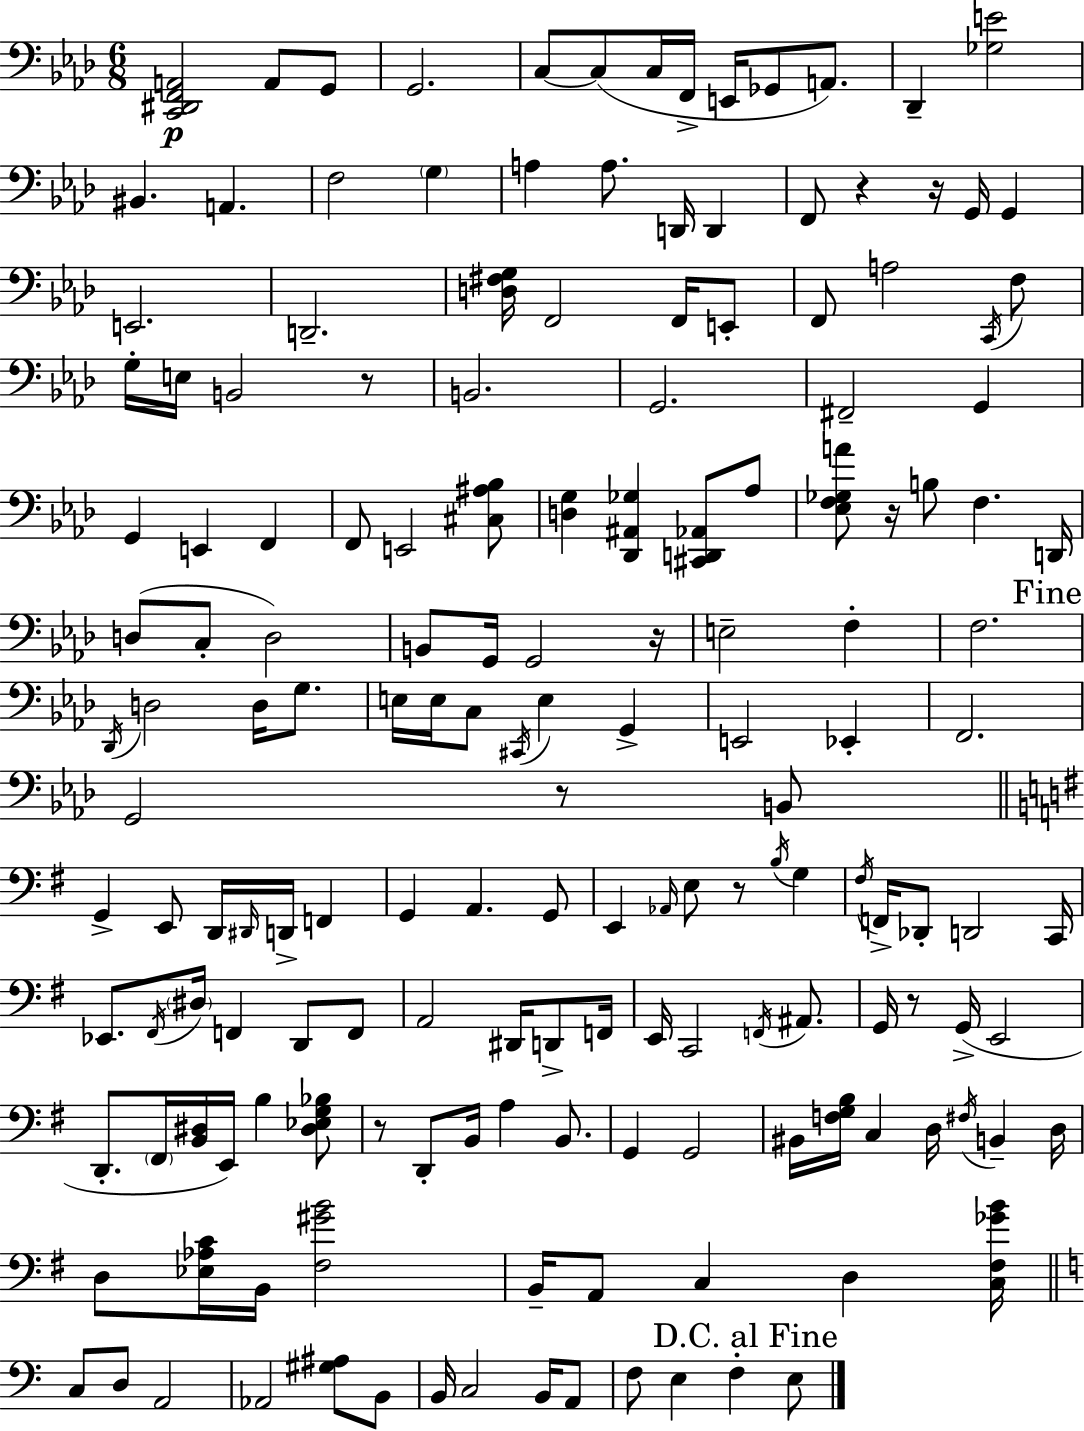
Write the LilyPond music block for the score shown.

{
  \clef bass
  \numericTimeSignature
  \time 6/8
  \key aes \major
  <c, dis, f, a,>2\p a,8 g,8 | g,2. | c8~ c8( c16 f,16-> e,16 ges,8 a,8.) | des,4-- <ges e'>2 | \break bis,4. a,4. | f2 \parenthesize g4 | a4 a8. d,16 d,4 | f,8 r4 r16 g,16 g,4 | \break e,2. | d,2.-- | <d fis g>16 f,2 f,16 e,8-. | f,8 a2 \acciaccatura { c,16 } f8 | \break g16-. e16 b,2 r8 | b,2. | g,2. | fis,2-- g,4 | \break g,4 e,4 f,4 | f,8 e,2 <cis ais bes>8 | <d g>4 <des, ais, ges>4 <cis, d, aes,>8 aes8 | <ees f ges a'>8 r16 b8 f4. d,16 | \break d8( c8-. d2) | b,8 g,16 g,2 r16 | e2-- f4-. | f2. | \break \once \override Score.RehearsalMark.break-visibility = #begin-of-line-invisible \once \override Score.RehearsalMark.self-alignment-X = #RIGHT \mark "Fine" \acciaccatura { des,16 } d2 d16 g8. | e16 e16 c8 \acciaccatura { cis,16 } e4 g,4-> | e,2 ees,4-. | f,2. | \break g,2 r8 b,8 | \bar "||" \break \key g \major g,4-> e,8 d,16 \grace { dis,16 } d,16-> f,4 | g,4 a,4. g,8 | e,4 \grace { aes,16 } e8 r8 \acciaccatura { b16 } g4 | \acciaccatura { fis16 } f,16-> des,8-. d,2 c,16 | \break ees,8. \acciaccatura { fis,16 } \parenthesize dis16 f,4 d,8 f,8 | a,2 dis,16 d,8-> f,16 | e,16 c,2 \acciaccatura { f,16 } ais,8. | g,16 r8 g,16->( e,2 | \break d,8.-. \parenthesize fis,16 <b, dis>16 e,16) b4 <dis ees g bes>8 | r8 d,8-. b,16 a4 b,8. | g,4 g,2 | bis,16 <f g b>16 c4 d16 \acciaccatura { fis16 } b,4-- d16 | \break d8 <ees aes c'>16 b,16 <fis gis' b'>2 | b,16-- a,8 c4 d4 <c fis ges' b'>16 | \bar "||" \break \key c \major c8 d8 a,2 | aes,2 <gis ais>8 b,8 | b,16 c2 b,16 a,8 | f8 e4 f4-. e8 | \break \once \override Score.RehearsalMark.break-visibility = #begin-of-line-invisible \once \override Score.RehearsalMark.self-alignment-X = #RIGHT \mark "D.C. al Fine" \bar "|."
}